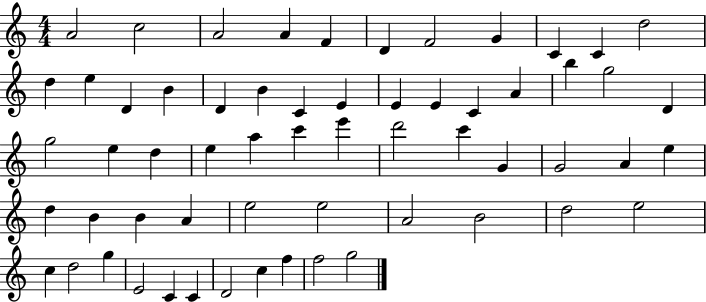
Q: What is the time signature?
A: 4/4